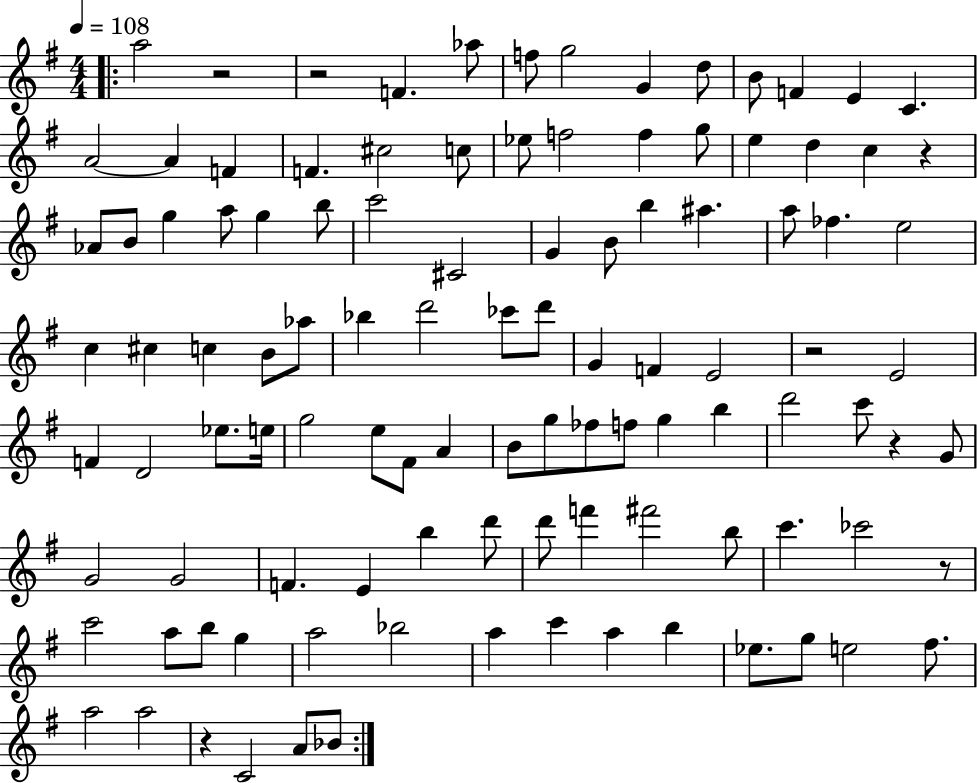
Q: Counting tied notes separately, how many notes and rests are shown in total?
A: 107